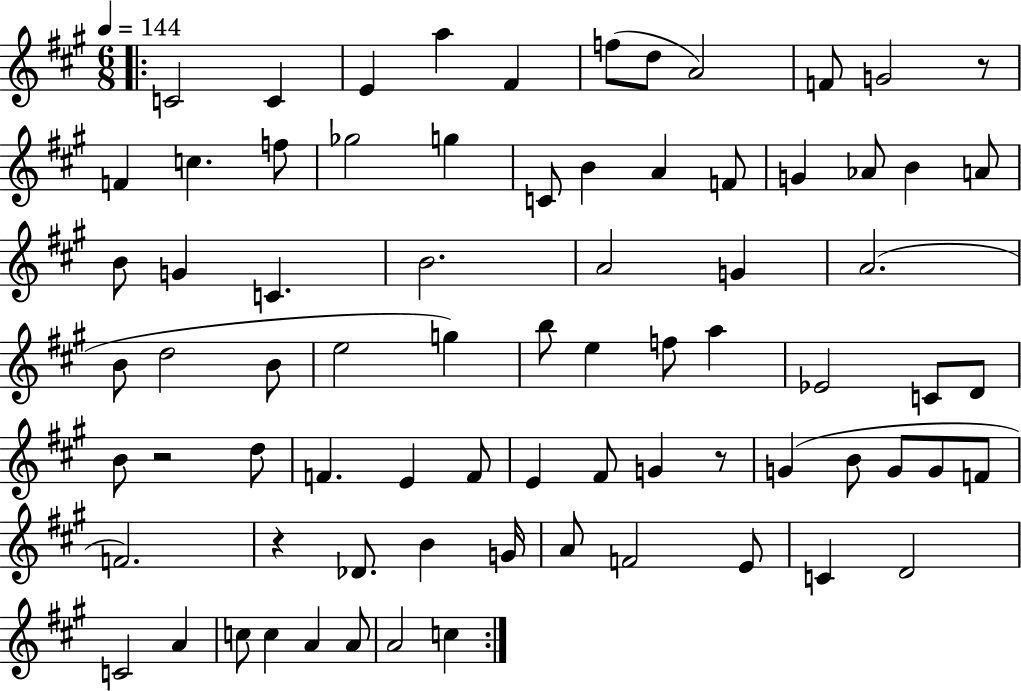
X:1
T:
M:6/8
L:1/8
Q:1/4=144
K:A
|: =C4 =C2 | E2 a2 F2 | (=f d A4) | =F =G4 z |
=F2 =c3 =f | _g4 =g2 | =C B2 A2 =F | =G2 _A B2 =A |
B =G2 =C3 | B6 | A4 =G2 | (A6 |
B d4 B | e4 =g2) | b e2 =f a2 | _E4 =C D |
B z4 d | =F3 E2 =F | E2 F =G2 z | (=G2 B =G =G =F |
=F6) | z2 _D3/2 B2 =G/2 | A =F4 E | =C2 D4 |
=C4 A2 | =c =c2 A2 A | A4 =c2 :|